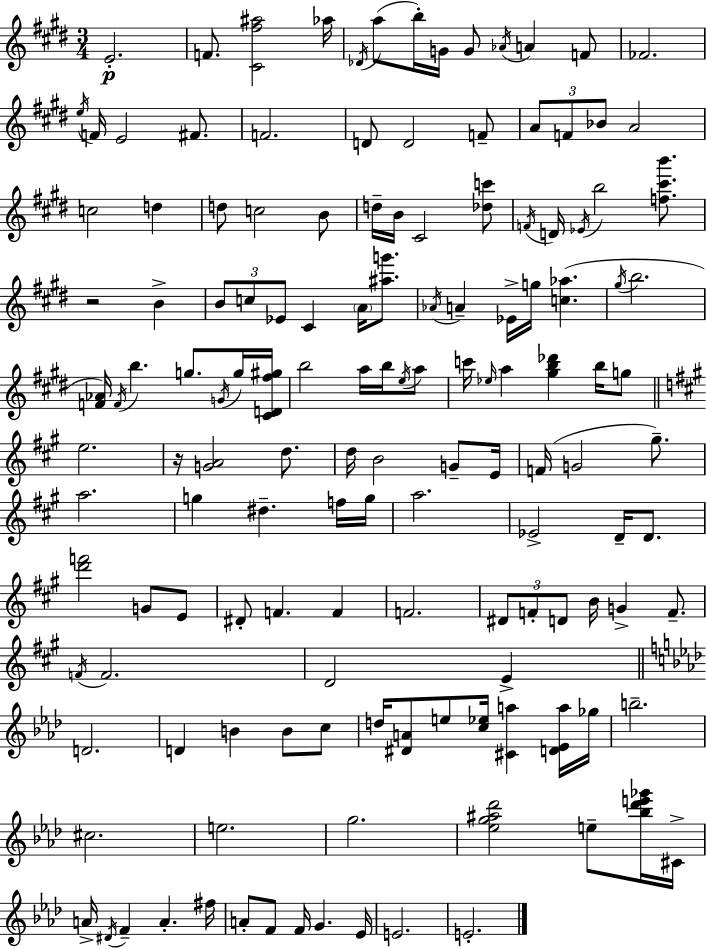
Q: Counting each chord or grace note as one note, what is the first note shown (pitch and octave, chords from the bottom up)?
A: E4